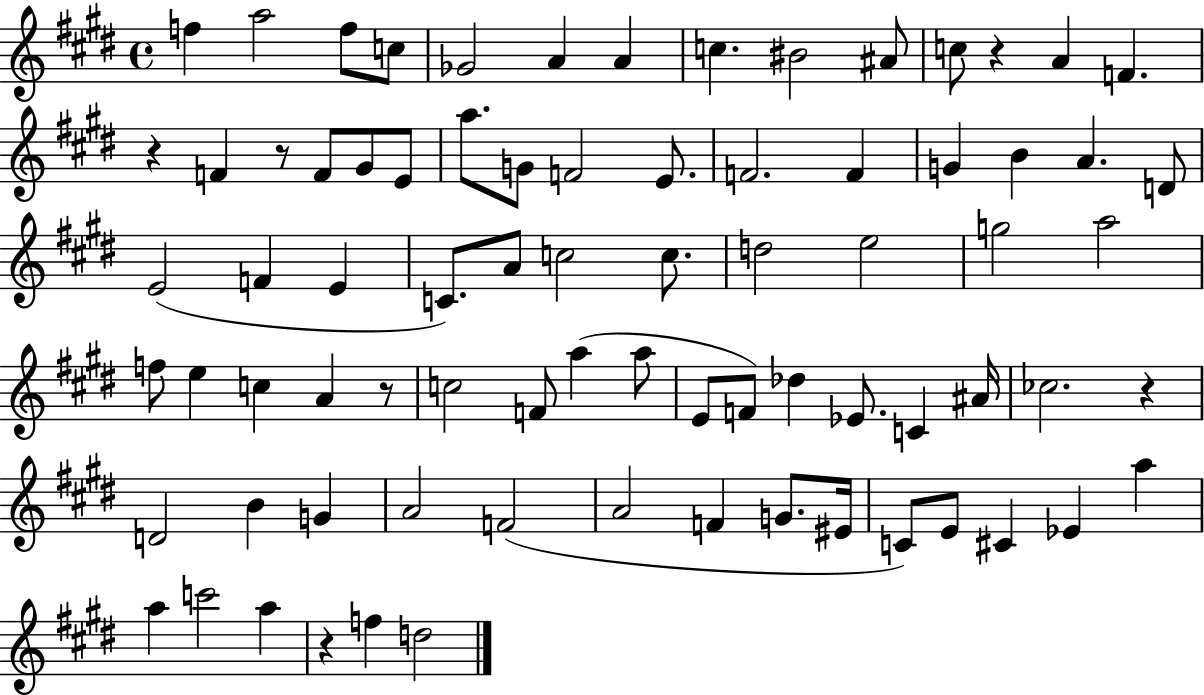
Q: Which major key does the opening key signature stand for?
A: E major